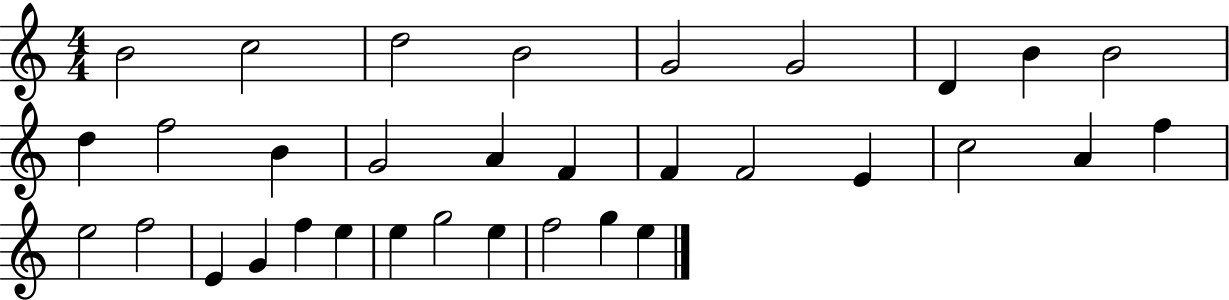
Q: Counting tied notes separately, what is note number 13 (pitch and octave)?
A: G4